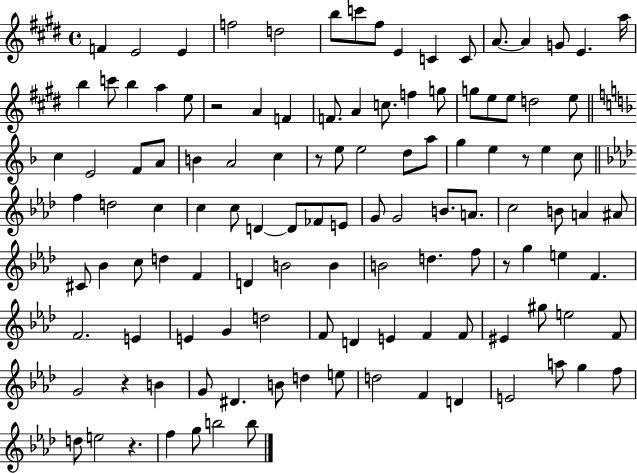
F4/q E4/h E4/q F5/h D5/h B5/e C6/e F#5/e E4/q C4/q C4/e A4/e. A4/q G4/e E4/q. A5/s B5/q C6/e B5/q A5/q E5/e R/h A4/q F4/q F4/e. A4/q C5/e. F5/q G5/e G5/e E5/e E5/e D5/h E5/e C5/q E4/h F4/e A4/e B4/q A4/h C5/q R/e E5/e E5/h D5/e A5/e G5/q E5/q R/e E5/q C5/e F5/q D5/h C5/q C5/q C5/e D4/q D4/e Fb4/e E4/e G4/e G4/h B4/e. A4/e. C5/h B4/e A4/q A#4/e C#4/e Bb4/q C5/e D5/q F4/q D4/q B4/h B4/q B4/h D5/q. F5/e R/e G5/q E5/q F4/q. F4/h. E4/q E4/q G4/q D5/h F4/e D4/q E4/q F4/q F4/e E#4/q G#5/e E5/h F4/e G4/h R/q B4/q G4/e D#4/q. B4/e D5/q E5/e D5/h F4/q D4/q E4/h A5/e G5/q F5/e D5/e E5/h R/q. F5/q G5/e B5/h B5/e